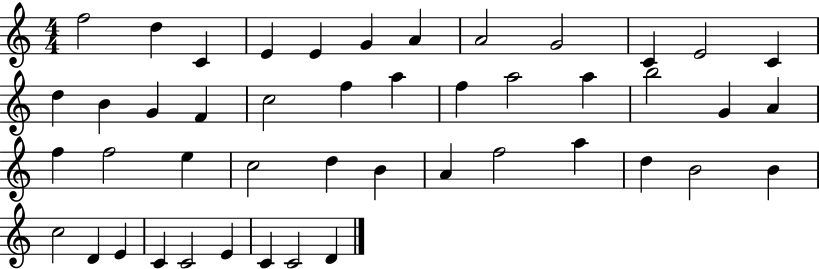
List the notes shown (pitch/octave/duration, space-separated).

F5/h D5/q C4/q E4/q E4/q G4/q A4/q A4/h G4/h C4/q E4/h C4/q D5/q B4/q G4/q F4/q C5/h F5/q A5/q F5/q A5/h A5/q B5/h G4/q A4/q F5/q F5/h E5/q C5/h D5/q B4/q A4/q F5/h A5/q D5/q B4/h B4/q C5/h D4/q E4/q C4/q C4/h E4/q C4/q C4/h D4/q